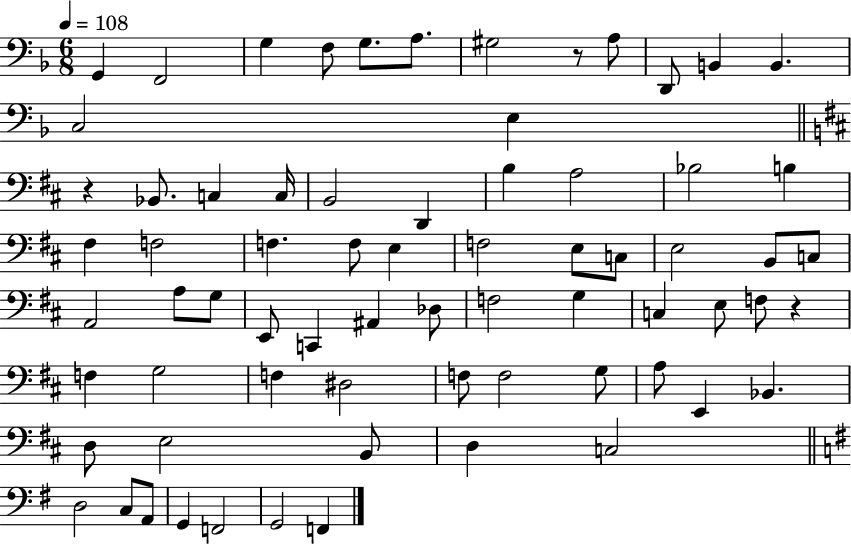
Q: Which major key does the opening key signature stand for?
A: F major